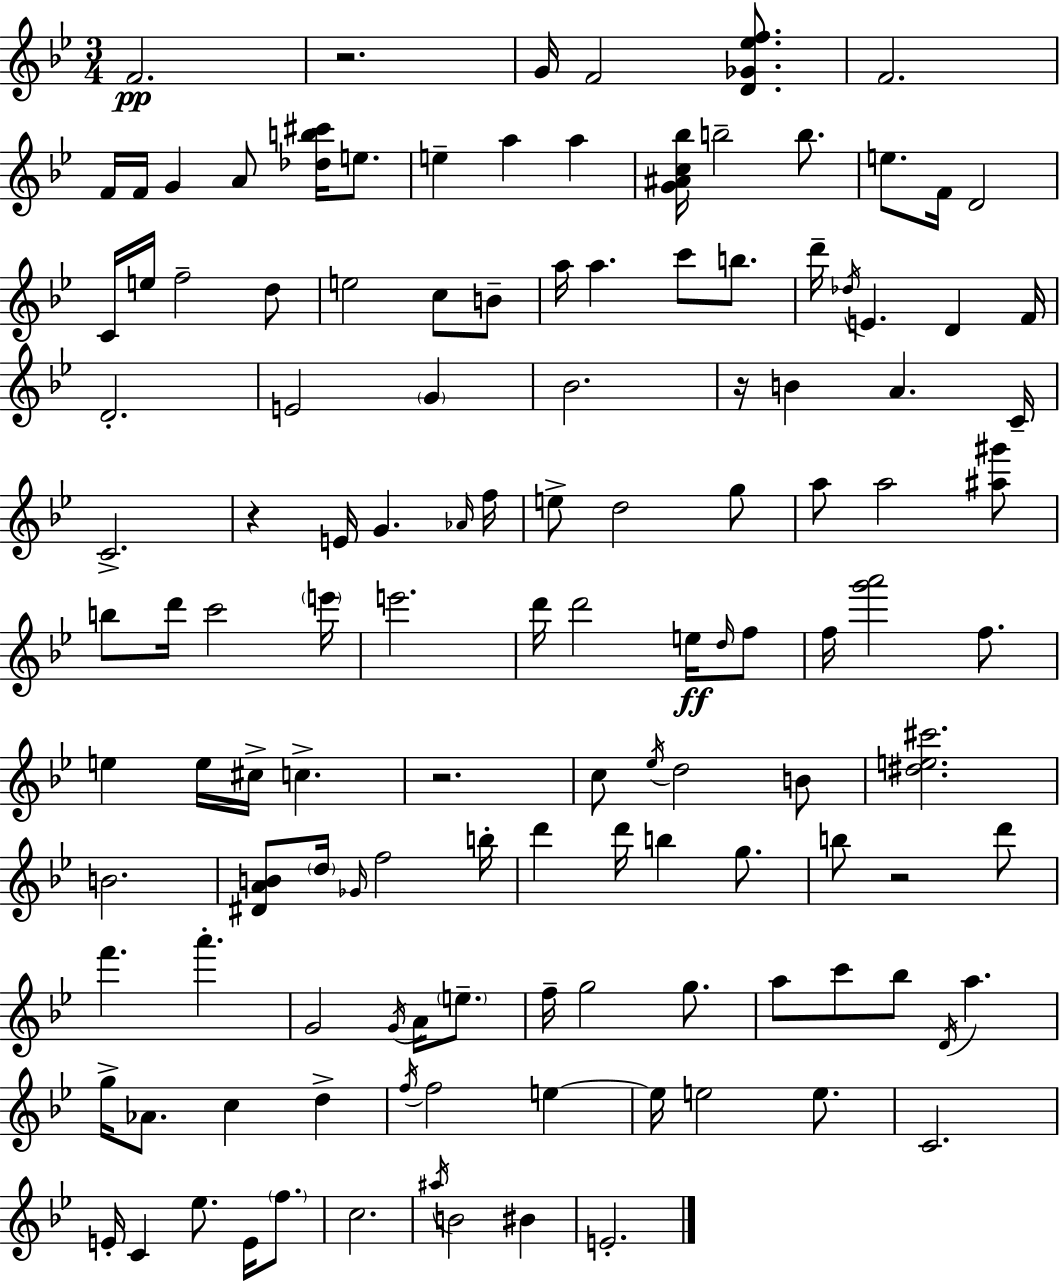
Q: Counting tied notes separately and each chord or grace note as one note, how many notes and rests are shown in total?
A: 128